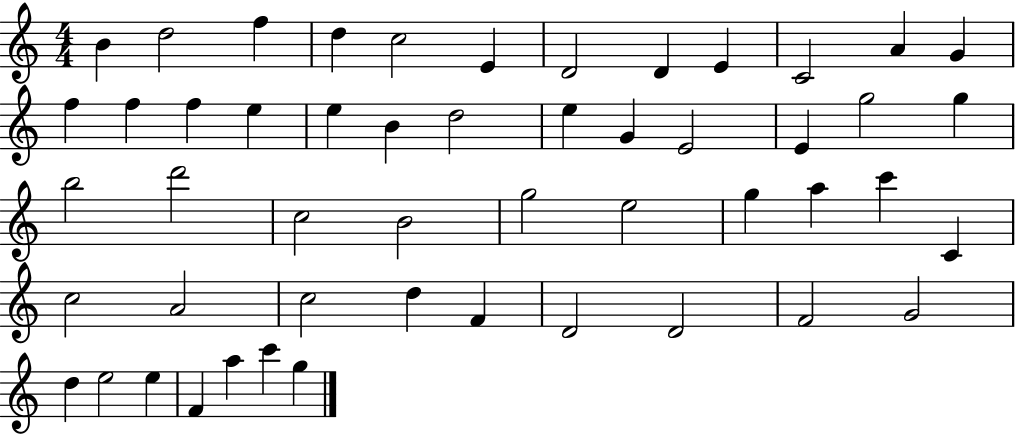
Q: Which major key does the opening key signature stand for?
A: C major